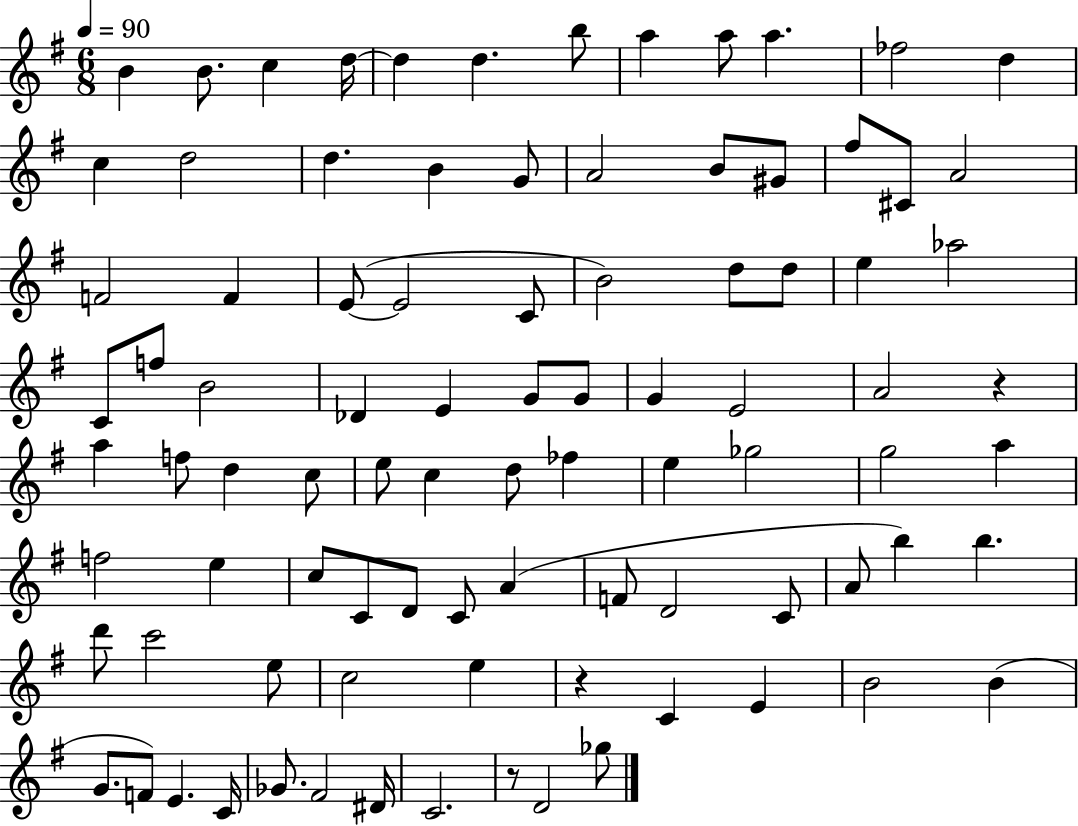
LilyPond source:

{
  \clef treble
  \numericTimeSignature
  \time 6/8
  \key g \major
  \tempo 4 = 90
  b'4 b'8. c''4 d''16~ | d''4 d''4. b''8 | a''4 a''8 a''4. | fes''2 d''4 | \break c''4 d''2 | d''4. b'4 g'8 | a'2 b'8 gis'8 | fis''8 cis'8 a'2 | \break f'2 f'4 | e'8~( e'2 c'8 | b'2) d''8 d''8 | e''4 aes''2 | \break c'8 f''8 b'2 | des'4 e'4 g'8 g'8 | g'4 e'2 | a'2 r4 | \break a''4 f''8 d''4 c''8 | e''8 c''4 d''8 fes''4 | e''4 ges''2 | g''2 a''4 | \break f''2 e''4 | c''8 c'8 d'8 c'8 a'4( | f'8 d'2 c'8 | a'8 b''4) b''4. | \break d'''8 c'''2 e''8 | c''2 e''4 | r4 c'4 e'4 | b'2 b'4( | \break g'8. f'8) e'4. c'16 | ges'8. fis'2 dis'16 | c'2. | r8 d'2 ges''8 | \break \bar "|."
}